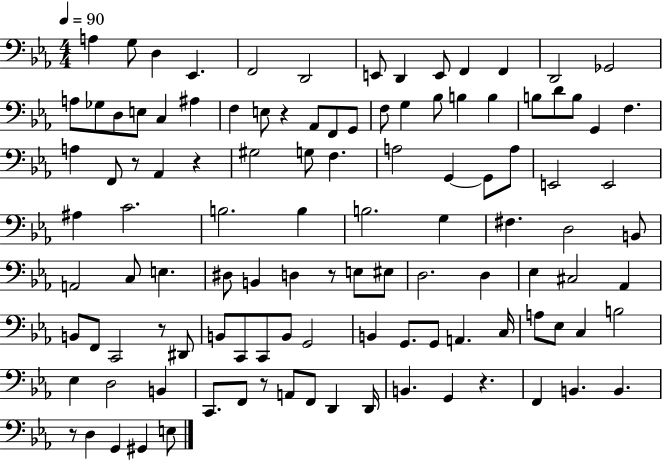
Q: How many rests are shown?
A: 8